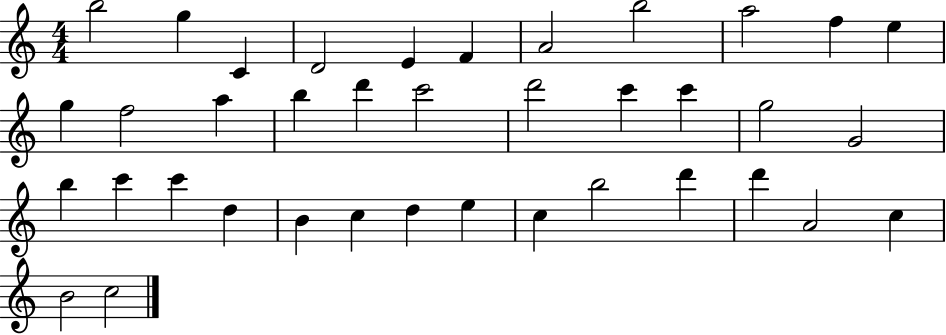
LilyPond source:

{
  \clef treble
  \numericTimeSignature
  \time 4/4
  \key c \major
  b''2 g''4 c'4 | d'2 e'4 f'4 | a'2 b''2 | a''2 f''4 e''4 | \break g''4 f''2 a''4 | b''4 d'''4 c'''2 | d'''2 c'''4 c'''4 | g''2 g'2 | \break b''4 c'''4 c'''4 d''4 | b'4 c''4 d''4 e''4 | c''4 b''2 d'''4 | d'''4 a'2 c''4 | \break b'2 c''2 | \bar "|."
}